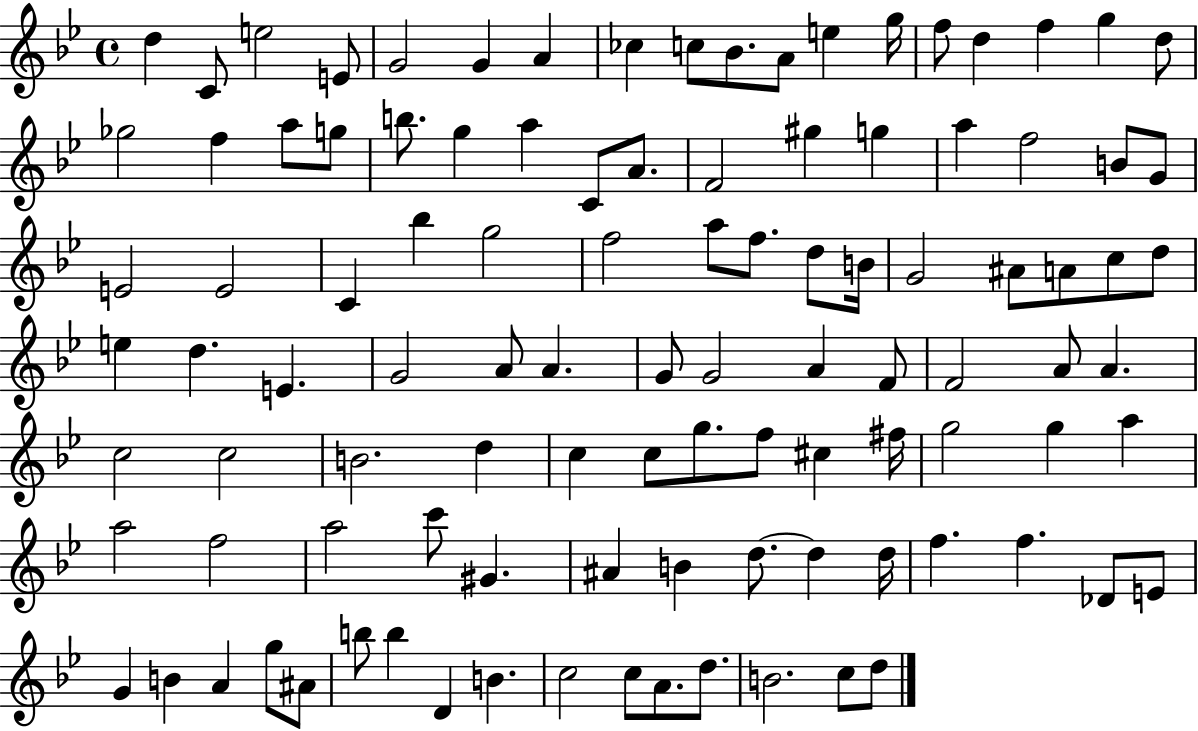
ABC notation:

X:1
T:
M:C
L:1/8
K:Bb
d2 C =e4 =E | G4 G2 A2 | _c2 =c B3/2 A =e2 g/2 | f d2 f2 g2 d |
_g4 f2 a =g | =b3/2 g2 a2 C A3/2 | F4 ^g2 =g2 | a2 f4 =B G |
=E4 =E4 | C2 b2 g4 | f4 a f3/2 d =B/2 | G4 ^A =A c d |
=e2 d3 =E3 | G4 A A3 | G G4 A2 F | F4 A A3 |
c4 c4 | =B6 d2 | c2 c g3/2 f ^c2 ^f/2 | g4 g2 a2 |
a4 f4 | a4 c' ^G3 | ^A2 =B2 d3/2- d2 d/2 | f3 f3 _D =E |
G2 =B2 A2 g ^A | =b =b2 D2 =B3 | c4 c A3/2 d3/2 | =B6 c d |]